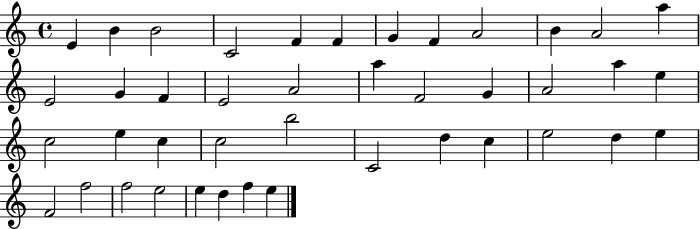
X:1
T:
M:C
L:1/8
K:C
E2 B2 B4 | C4 F2 F2 | G2 F2 A4 | B2 A4 a2 |
E4 G2 F2 | E4 A4 | a2 F4 G2 | A4 a2 e2 |
c4 e2 c2 | c4 b4 | C4 d2 c2 | e4 d2 e2 |
F4 f4 | f4 e4 | e2 d2 f2 e2 |]